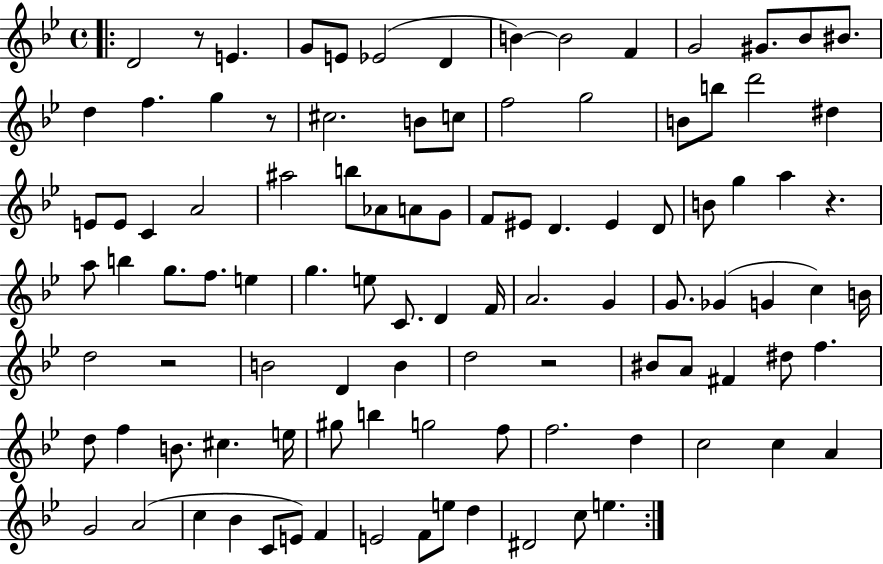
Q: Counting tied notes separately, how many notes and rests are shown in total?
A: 102